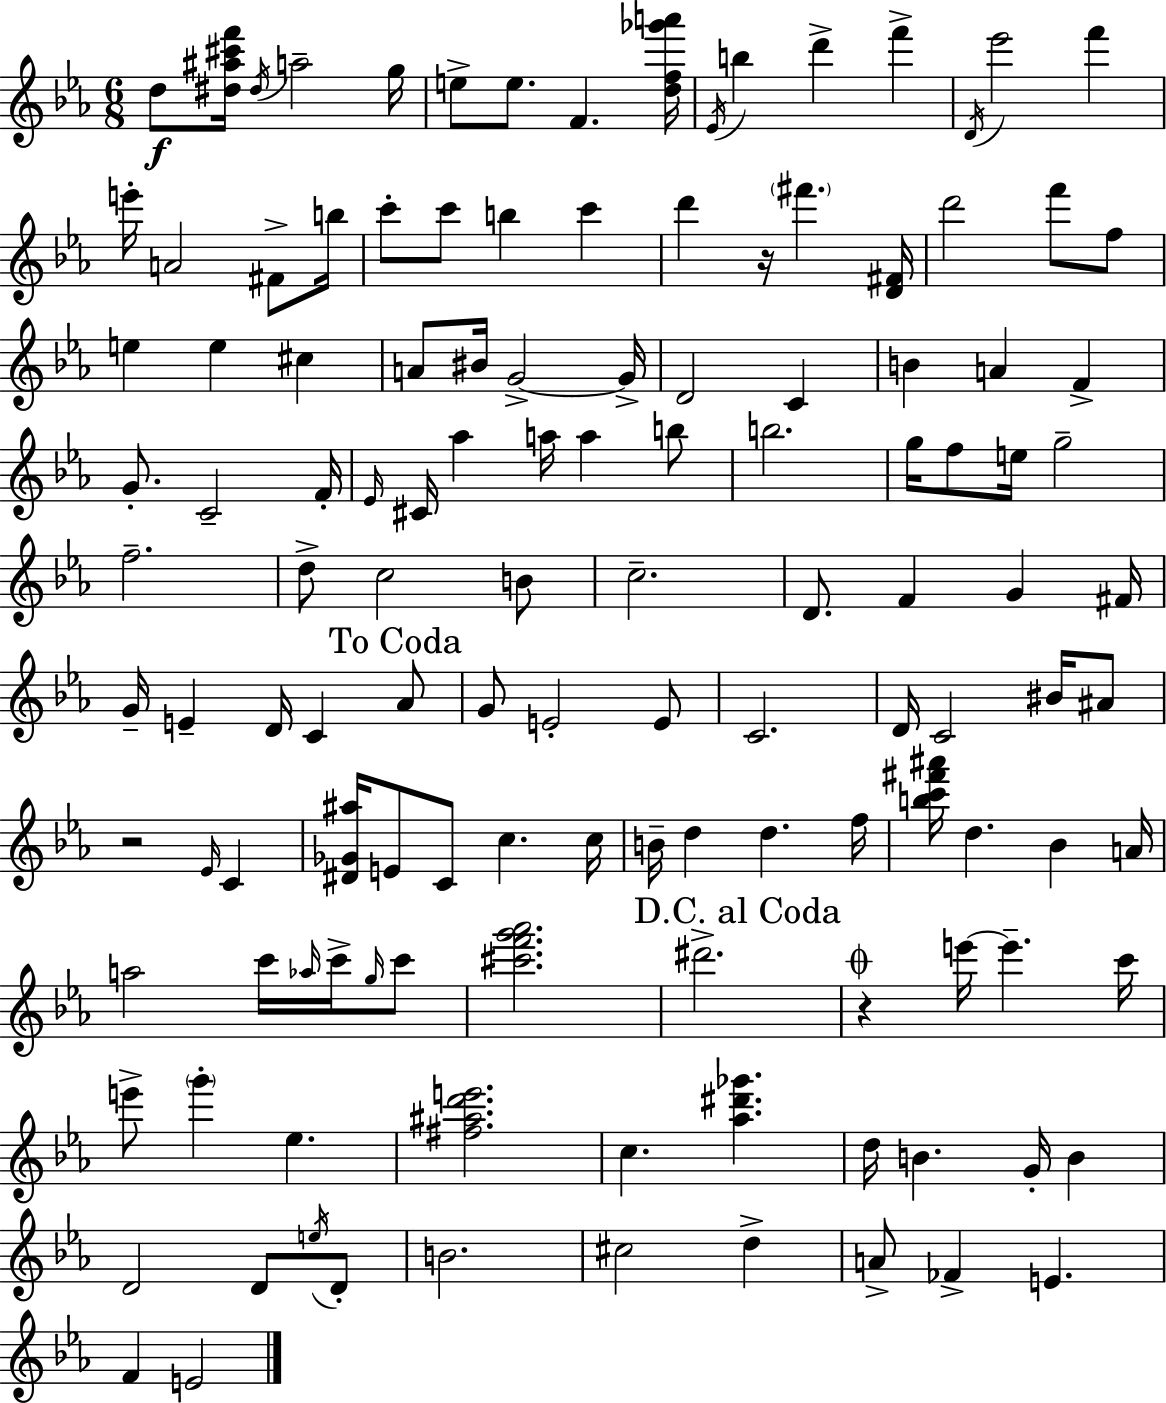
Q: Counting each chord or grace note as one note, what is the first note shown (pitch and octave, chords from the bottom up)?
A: D5